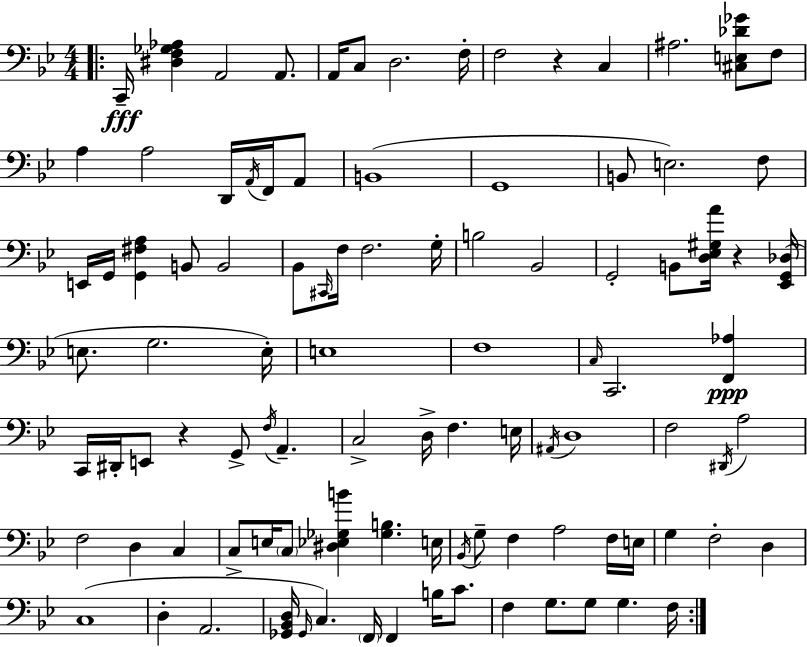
{
  \clef bass
  \numericTimeSignature
  \time 4/4
  \key g \minor
  \repeat volta 2 { \bar ".|:" c,16--\fff <dis f ges aes>4 a,2 a,8. | a,16 c8 d2. f16-. | f2 r4 c4 | ais2. <cis e des' ges'>8 f8 | \break a4 a2 d,16 \acciaccatura { a,16 } f,16 a,8 | b,1( | g,1 | b,8 e2.) f8 | \break e,16 g,16 <g, fis a>4 b,8 b,2 | bes,8 \grace { cis,16 } f16 f2. g16-. | b2 bes,2 | g,2-. b,8 <d ees gis a'>16 r4 <ees, g, des>16( | \break e8. g2. e16-.) | e1 | f1 | \grace { c16 } c,2. <f, aes>4\ppp | \break c,16 dis,16-. e,8 r4 g,8-> \acciaccatura { f16 } a,4.-- | c2-> d16-> f4. e16 | \acciaccatura { ais,16 } d1 | f2 \acciaccatura { dis,16 } a2 | \break f2 d4 c4 | c8-> e16 \parenthesize c8 <dis ees ges b'>4 <ges b>4. e16 | \acciaccatura { bes,16 } g8-- f4 a2 f16 e16 | g4 f2-. d4 | \break c1( | d4-. a,2. | <ges, bes, d>16 \grace { ges,16 } c4.) \parenthesize f,16 f,4 b16 c'8. | f4 g8. g8 g4. f16 | \break }
}